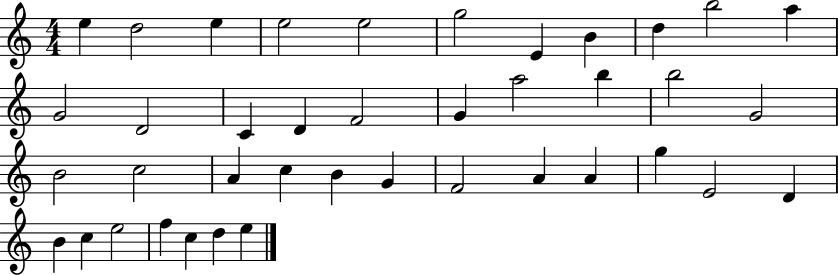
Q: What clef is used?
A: treble